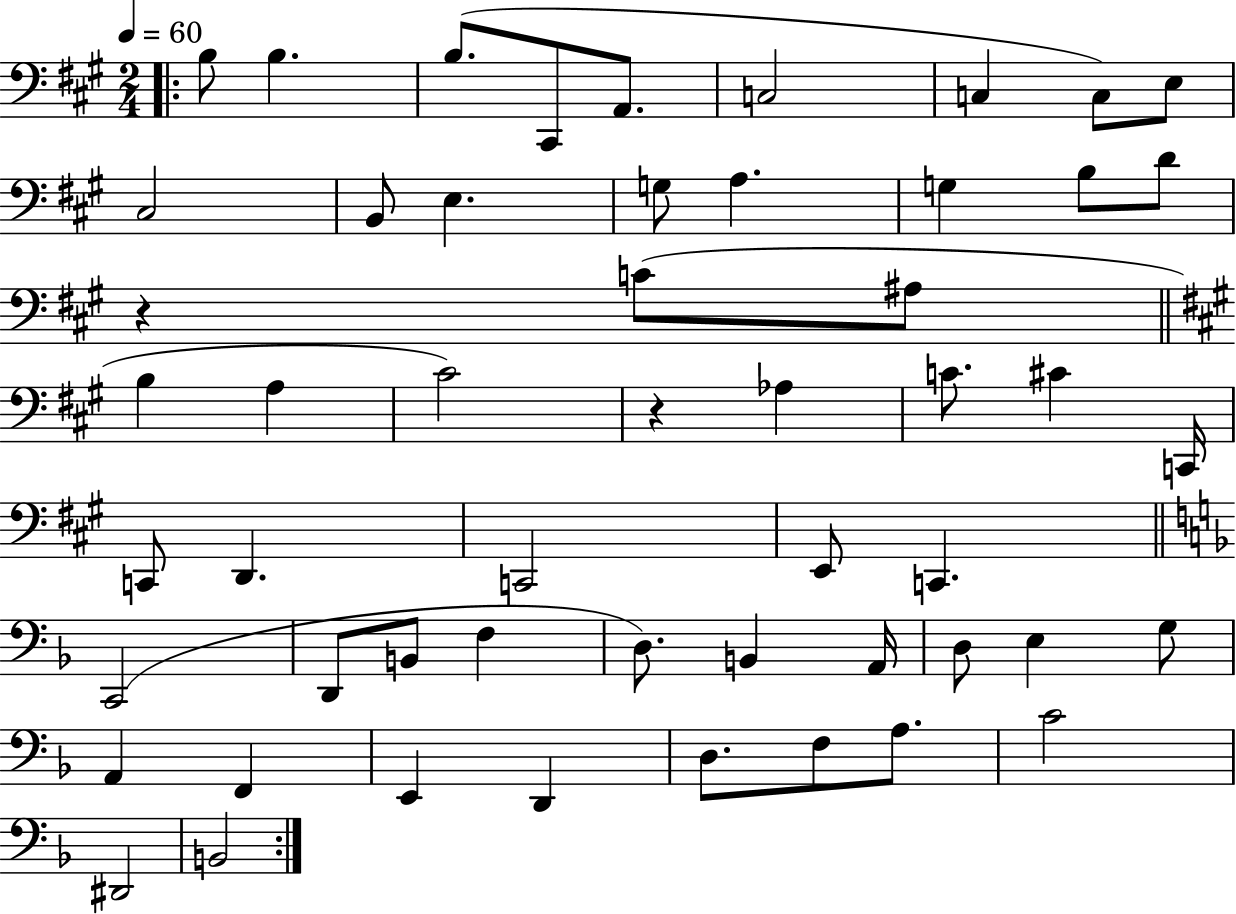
{
  \clef bass
  \numericTimeSignature
  \time 2/4
  \key a \major
  \tempo 4 = 60
  \repeat volta 2 { \bar ".|:" b8 b4. | b8.( cis,8 a,8. | c2 | c4 c8) e8 | \break cis2 | b,8 e4. | g8 a4. | g4 b8 d'8 | \break r4 c'8( ais8 | \bar "||" \break \key a \major b4 a4 | cis'2) | r4 aes4 | c'8. cis'4 c,16 | \break c,8 d,4. | c,2 | e,8 c,4. | \bar "||" \break \key f \major c,2( | d,8 b,8 f4 | d8.) b,4 a,16 | d8 e4 g8 | \break a,4 f,4 | e,4 d,4 | d8. f8 a8. | c'2 | \break dis,2 | b,2 | }
}